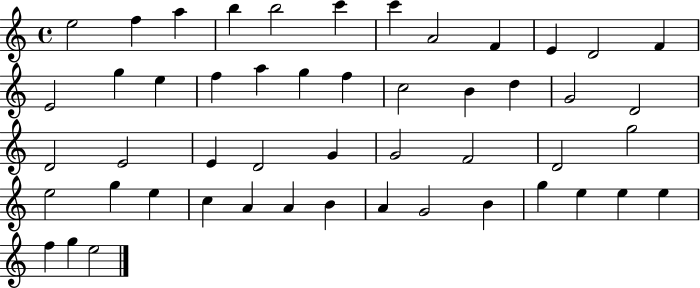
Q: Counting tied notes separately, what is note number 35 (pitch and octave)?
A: G5